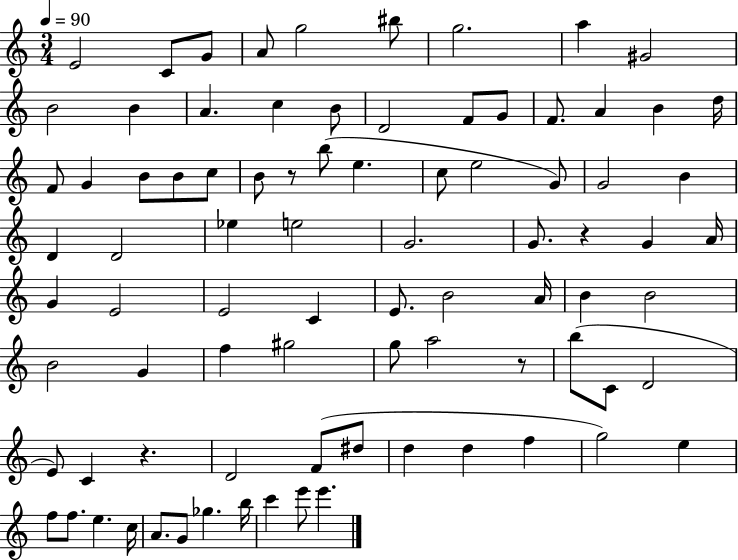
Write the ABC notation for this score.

X:1
T:
M:3/4
L:1/8
Q:1/4=90
K:C
E4 C G | A g4 ^b | g6 | a2 ^G4 |
B4 B2 | A3 c2 B | D4 F G | F3/2 A2 B2 d/2 |
F G2 B B c | B z (b e3 | c e4 G) | G4 B2 |
D2 D4 | _e2 =e4 | G6 | G3/2 z2 G2 A/2 |
G2 E4 | E4 C2 | E3/2 B4 A/2 | B2 B4 |
B4 G2 | f2 ^g4 | g a4 z | (b C D4 |
E) C2 z3 | D4 (F ^d | d2 d2 f2 | g4) e2 |
f f3/2 e3 c/2 | A3/2 G _g3 b/2 | c'2 e' e'3 |]